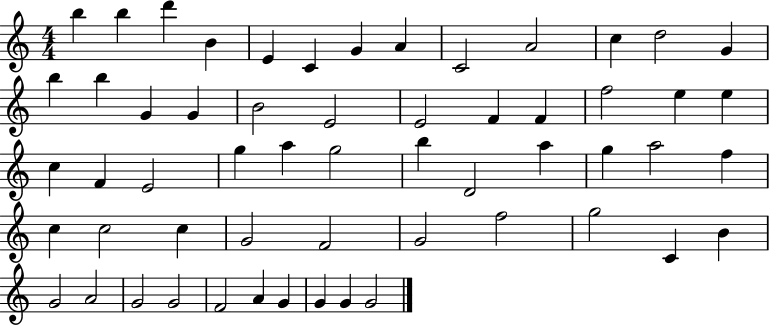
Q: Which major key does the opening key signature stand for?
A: C major